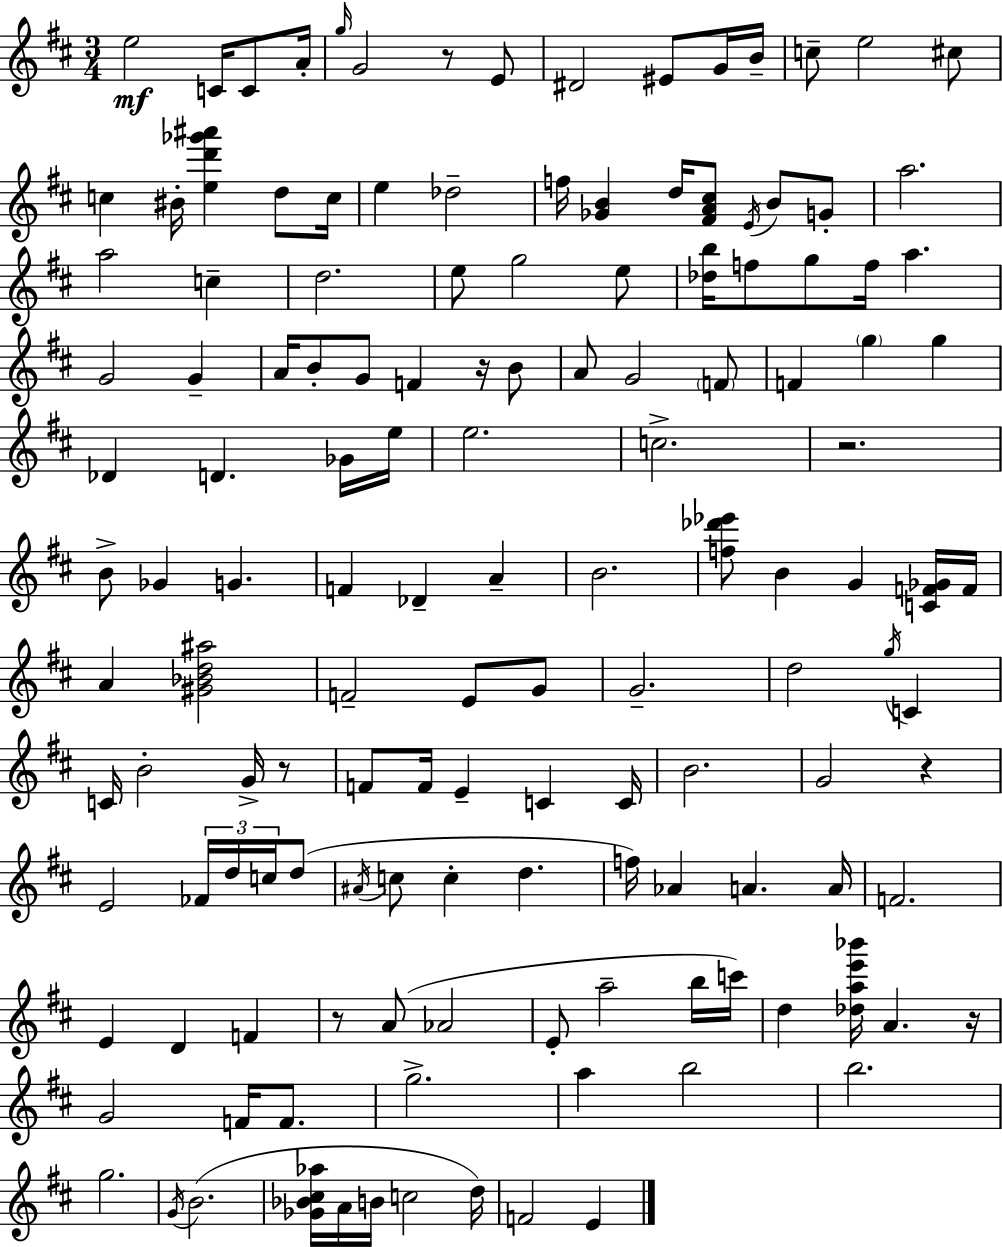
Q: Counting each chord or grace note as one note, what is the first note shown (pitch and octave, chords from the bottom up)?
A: E5